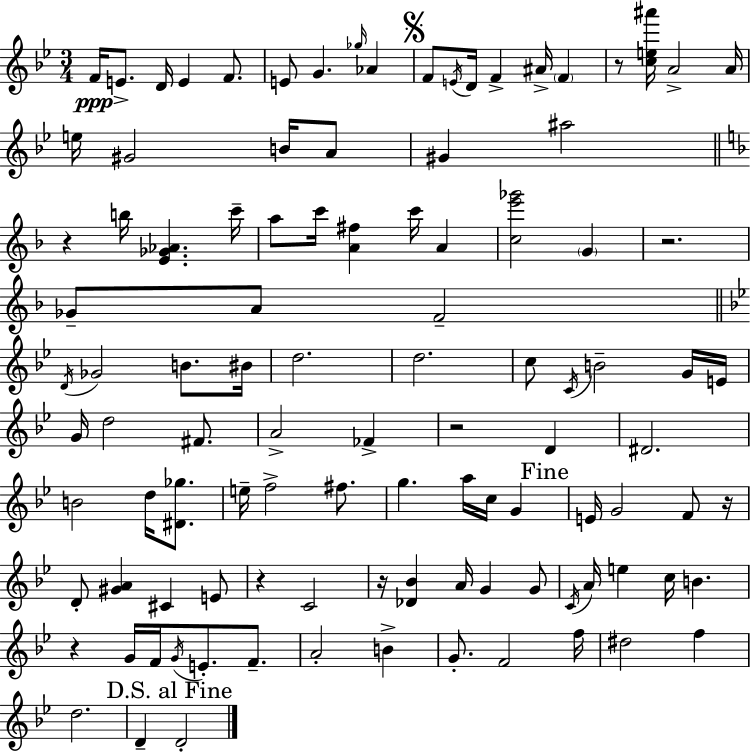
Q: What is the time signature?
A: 3/4